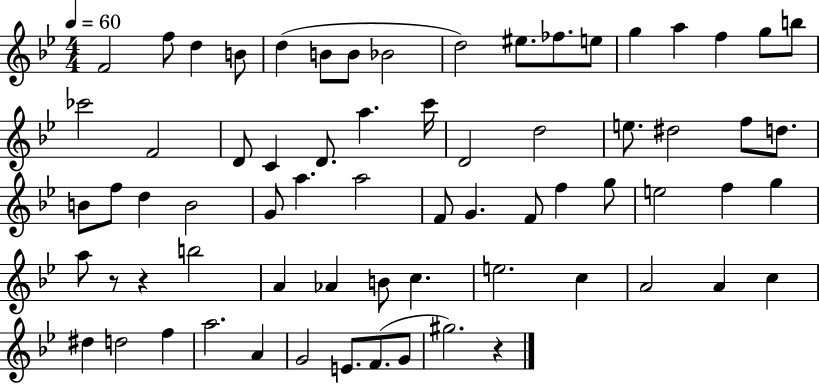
X:1
T:
M:4/4
L:1/8
Q:1/4=60
K:Bb
F4 f d2 =B | (d2 =B =B _B4 | d4) ^e3/2 _f3/2 =e | g2 a2 f2 g =b |
_c'4 F4 | D C2 D3/2 a3 c'/2 | D4 d4 | =e3/2 ^d4 f =d3/2 |
=B f d2 =B4 | G a3 a4 | F G3 F f2 g | =e4 f2 g2 |
a z z2 =b4 | A2 _A2 =B c3 | =e6 c2 | A4 A2 c2 |
^d2 =d4 f2 | a6 A2 | G4 =E3/2 (F3/2 G | ^g6) z2 |]